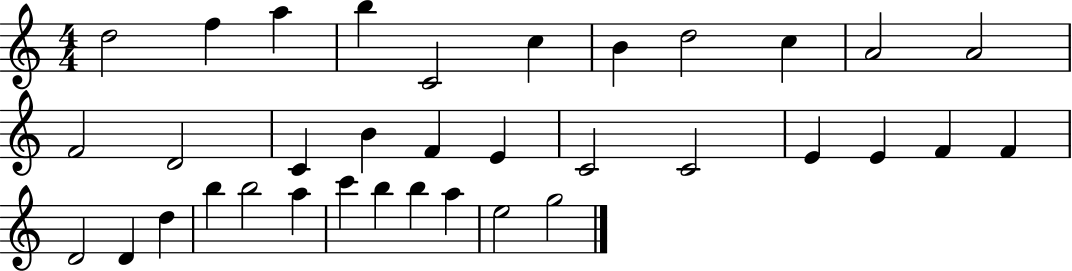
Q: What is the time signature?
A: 4/4